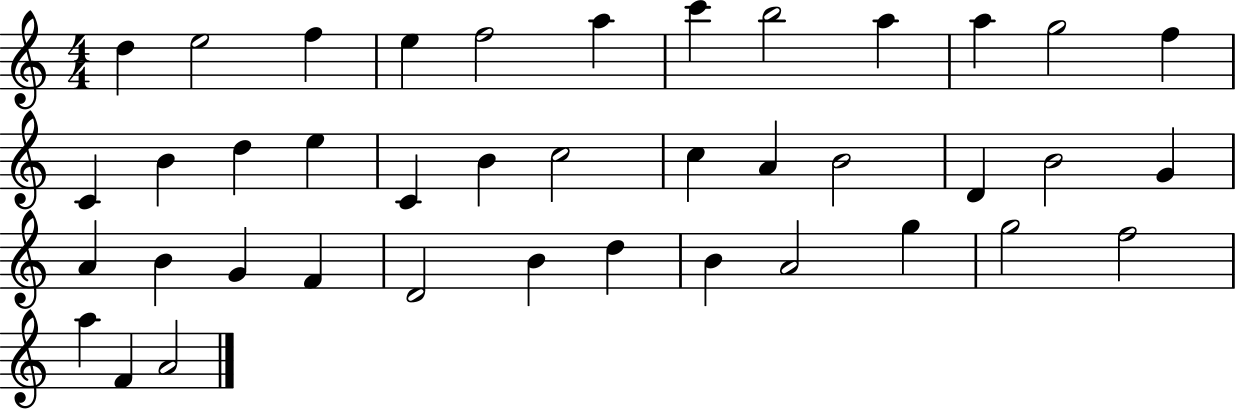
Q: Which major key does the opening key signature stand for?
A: C major